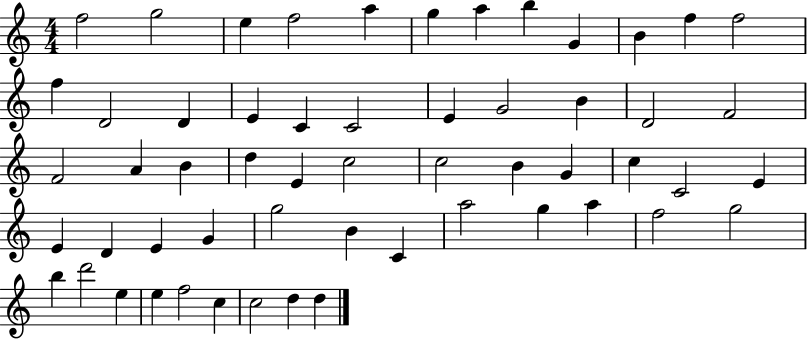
F5/h G5/h E5/q F5/h A5/q G5/q A5/q B5/q G4/q B4/q F5/q F5/h F5/q D4/h D4/q E4/q C4/q C4/h E4/q G4/h B4/q D4/h F4/h F4/h A4/q B4/q D5/q E4/q C5/h C5/h B4/q G4/q C5/q C4/h E4/q E4/q D4/q E4/q G4/q G5/h B4/q C4/q A5/h G5/q A5/q F5/h G5/h B5/q D6/h E5/q E5/q F5/h C5/q C5/h D5/q D5/q